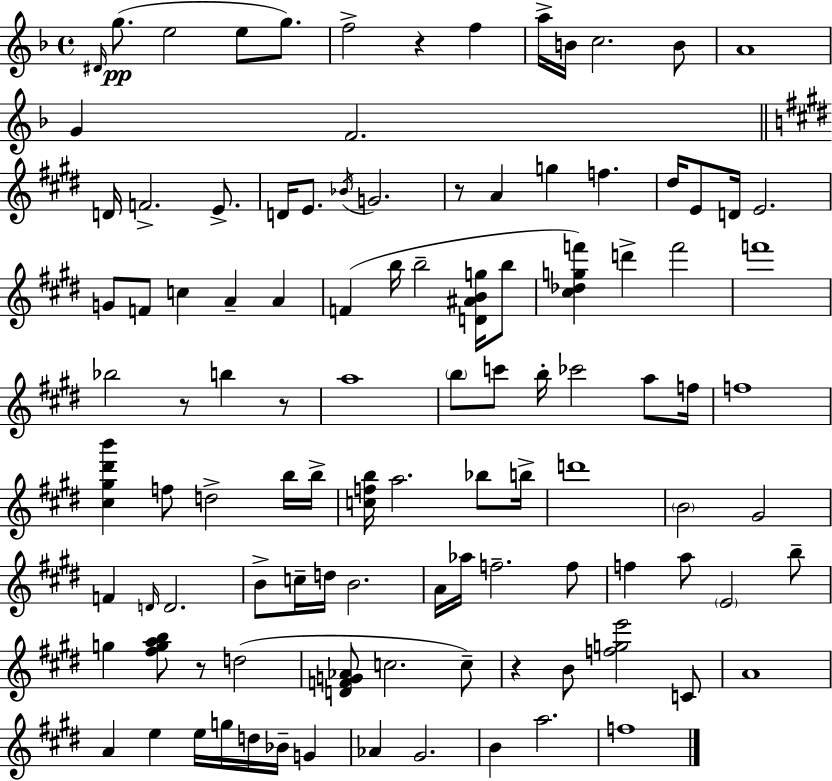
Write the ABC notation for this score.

X:1
T:
M:C
L:1/8
K:Dm
{^D/2} (!pp!g3/2 e4 e g3/2) | !accent!f4 z2 f2 | !accent!a/2 =B/2 c6 =B | A8 |
G2 F6 ||
K:E
=D/2 !accent!=F6 !accent!E3/2 | =D/2 E3/2 {/_B/2} =G6 | z A2 =g2 =f3 | d/2 E =D/2 E6 |
=G =F =c2 !tenuto!A2 A2 | (=F2 b/2 !tenuto!b4 [=D^AB=g]/2 b | [c_d=g=f']2) !accent!=d'2 =f'4 | =f'8 |
_b4 z =b2 z | a8 | b =c' .b/2 _c'4 a =f/2 | =f8 |
[cgd'b']2 =f !accent!=d4 b/2 !accent!b/2 | [=c=fb]/2 a6 _b !accent!=b/2 | =d'8 | B4 G4 |
=F2 {=D/2} =D6 | !accent!B !tenuto!=c/2 =d/2 B6 | A/2 _a/2 !tenuto!=f6 =f | =f2 a E4 !tenuto!b |
=g2 [f=gab] z (=d4 | [=D=F=G_A] =c6 !tenuto!=c) | z2 B [=f=ge']4 =C | A8 |
A2 e2 e/2 =g/2 =d/2 !tenuto!_B/2 =G2 | _A2 G6 | B2 a6 | =f8 |]